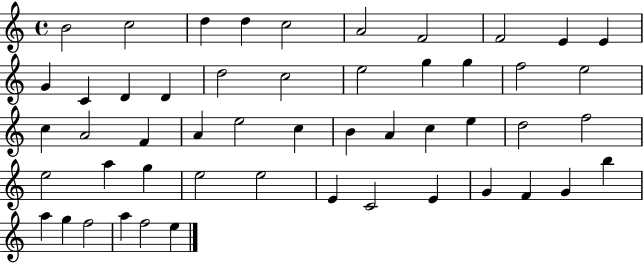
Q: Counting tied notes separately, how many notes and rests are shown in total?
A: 51